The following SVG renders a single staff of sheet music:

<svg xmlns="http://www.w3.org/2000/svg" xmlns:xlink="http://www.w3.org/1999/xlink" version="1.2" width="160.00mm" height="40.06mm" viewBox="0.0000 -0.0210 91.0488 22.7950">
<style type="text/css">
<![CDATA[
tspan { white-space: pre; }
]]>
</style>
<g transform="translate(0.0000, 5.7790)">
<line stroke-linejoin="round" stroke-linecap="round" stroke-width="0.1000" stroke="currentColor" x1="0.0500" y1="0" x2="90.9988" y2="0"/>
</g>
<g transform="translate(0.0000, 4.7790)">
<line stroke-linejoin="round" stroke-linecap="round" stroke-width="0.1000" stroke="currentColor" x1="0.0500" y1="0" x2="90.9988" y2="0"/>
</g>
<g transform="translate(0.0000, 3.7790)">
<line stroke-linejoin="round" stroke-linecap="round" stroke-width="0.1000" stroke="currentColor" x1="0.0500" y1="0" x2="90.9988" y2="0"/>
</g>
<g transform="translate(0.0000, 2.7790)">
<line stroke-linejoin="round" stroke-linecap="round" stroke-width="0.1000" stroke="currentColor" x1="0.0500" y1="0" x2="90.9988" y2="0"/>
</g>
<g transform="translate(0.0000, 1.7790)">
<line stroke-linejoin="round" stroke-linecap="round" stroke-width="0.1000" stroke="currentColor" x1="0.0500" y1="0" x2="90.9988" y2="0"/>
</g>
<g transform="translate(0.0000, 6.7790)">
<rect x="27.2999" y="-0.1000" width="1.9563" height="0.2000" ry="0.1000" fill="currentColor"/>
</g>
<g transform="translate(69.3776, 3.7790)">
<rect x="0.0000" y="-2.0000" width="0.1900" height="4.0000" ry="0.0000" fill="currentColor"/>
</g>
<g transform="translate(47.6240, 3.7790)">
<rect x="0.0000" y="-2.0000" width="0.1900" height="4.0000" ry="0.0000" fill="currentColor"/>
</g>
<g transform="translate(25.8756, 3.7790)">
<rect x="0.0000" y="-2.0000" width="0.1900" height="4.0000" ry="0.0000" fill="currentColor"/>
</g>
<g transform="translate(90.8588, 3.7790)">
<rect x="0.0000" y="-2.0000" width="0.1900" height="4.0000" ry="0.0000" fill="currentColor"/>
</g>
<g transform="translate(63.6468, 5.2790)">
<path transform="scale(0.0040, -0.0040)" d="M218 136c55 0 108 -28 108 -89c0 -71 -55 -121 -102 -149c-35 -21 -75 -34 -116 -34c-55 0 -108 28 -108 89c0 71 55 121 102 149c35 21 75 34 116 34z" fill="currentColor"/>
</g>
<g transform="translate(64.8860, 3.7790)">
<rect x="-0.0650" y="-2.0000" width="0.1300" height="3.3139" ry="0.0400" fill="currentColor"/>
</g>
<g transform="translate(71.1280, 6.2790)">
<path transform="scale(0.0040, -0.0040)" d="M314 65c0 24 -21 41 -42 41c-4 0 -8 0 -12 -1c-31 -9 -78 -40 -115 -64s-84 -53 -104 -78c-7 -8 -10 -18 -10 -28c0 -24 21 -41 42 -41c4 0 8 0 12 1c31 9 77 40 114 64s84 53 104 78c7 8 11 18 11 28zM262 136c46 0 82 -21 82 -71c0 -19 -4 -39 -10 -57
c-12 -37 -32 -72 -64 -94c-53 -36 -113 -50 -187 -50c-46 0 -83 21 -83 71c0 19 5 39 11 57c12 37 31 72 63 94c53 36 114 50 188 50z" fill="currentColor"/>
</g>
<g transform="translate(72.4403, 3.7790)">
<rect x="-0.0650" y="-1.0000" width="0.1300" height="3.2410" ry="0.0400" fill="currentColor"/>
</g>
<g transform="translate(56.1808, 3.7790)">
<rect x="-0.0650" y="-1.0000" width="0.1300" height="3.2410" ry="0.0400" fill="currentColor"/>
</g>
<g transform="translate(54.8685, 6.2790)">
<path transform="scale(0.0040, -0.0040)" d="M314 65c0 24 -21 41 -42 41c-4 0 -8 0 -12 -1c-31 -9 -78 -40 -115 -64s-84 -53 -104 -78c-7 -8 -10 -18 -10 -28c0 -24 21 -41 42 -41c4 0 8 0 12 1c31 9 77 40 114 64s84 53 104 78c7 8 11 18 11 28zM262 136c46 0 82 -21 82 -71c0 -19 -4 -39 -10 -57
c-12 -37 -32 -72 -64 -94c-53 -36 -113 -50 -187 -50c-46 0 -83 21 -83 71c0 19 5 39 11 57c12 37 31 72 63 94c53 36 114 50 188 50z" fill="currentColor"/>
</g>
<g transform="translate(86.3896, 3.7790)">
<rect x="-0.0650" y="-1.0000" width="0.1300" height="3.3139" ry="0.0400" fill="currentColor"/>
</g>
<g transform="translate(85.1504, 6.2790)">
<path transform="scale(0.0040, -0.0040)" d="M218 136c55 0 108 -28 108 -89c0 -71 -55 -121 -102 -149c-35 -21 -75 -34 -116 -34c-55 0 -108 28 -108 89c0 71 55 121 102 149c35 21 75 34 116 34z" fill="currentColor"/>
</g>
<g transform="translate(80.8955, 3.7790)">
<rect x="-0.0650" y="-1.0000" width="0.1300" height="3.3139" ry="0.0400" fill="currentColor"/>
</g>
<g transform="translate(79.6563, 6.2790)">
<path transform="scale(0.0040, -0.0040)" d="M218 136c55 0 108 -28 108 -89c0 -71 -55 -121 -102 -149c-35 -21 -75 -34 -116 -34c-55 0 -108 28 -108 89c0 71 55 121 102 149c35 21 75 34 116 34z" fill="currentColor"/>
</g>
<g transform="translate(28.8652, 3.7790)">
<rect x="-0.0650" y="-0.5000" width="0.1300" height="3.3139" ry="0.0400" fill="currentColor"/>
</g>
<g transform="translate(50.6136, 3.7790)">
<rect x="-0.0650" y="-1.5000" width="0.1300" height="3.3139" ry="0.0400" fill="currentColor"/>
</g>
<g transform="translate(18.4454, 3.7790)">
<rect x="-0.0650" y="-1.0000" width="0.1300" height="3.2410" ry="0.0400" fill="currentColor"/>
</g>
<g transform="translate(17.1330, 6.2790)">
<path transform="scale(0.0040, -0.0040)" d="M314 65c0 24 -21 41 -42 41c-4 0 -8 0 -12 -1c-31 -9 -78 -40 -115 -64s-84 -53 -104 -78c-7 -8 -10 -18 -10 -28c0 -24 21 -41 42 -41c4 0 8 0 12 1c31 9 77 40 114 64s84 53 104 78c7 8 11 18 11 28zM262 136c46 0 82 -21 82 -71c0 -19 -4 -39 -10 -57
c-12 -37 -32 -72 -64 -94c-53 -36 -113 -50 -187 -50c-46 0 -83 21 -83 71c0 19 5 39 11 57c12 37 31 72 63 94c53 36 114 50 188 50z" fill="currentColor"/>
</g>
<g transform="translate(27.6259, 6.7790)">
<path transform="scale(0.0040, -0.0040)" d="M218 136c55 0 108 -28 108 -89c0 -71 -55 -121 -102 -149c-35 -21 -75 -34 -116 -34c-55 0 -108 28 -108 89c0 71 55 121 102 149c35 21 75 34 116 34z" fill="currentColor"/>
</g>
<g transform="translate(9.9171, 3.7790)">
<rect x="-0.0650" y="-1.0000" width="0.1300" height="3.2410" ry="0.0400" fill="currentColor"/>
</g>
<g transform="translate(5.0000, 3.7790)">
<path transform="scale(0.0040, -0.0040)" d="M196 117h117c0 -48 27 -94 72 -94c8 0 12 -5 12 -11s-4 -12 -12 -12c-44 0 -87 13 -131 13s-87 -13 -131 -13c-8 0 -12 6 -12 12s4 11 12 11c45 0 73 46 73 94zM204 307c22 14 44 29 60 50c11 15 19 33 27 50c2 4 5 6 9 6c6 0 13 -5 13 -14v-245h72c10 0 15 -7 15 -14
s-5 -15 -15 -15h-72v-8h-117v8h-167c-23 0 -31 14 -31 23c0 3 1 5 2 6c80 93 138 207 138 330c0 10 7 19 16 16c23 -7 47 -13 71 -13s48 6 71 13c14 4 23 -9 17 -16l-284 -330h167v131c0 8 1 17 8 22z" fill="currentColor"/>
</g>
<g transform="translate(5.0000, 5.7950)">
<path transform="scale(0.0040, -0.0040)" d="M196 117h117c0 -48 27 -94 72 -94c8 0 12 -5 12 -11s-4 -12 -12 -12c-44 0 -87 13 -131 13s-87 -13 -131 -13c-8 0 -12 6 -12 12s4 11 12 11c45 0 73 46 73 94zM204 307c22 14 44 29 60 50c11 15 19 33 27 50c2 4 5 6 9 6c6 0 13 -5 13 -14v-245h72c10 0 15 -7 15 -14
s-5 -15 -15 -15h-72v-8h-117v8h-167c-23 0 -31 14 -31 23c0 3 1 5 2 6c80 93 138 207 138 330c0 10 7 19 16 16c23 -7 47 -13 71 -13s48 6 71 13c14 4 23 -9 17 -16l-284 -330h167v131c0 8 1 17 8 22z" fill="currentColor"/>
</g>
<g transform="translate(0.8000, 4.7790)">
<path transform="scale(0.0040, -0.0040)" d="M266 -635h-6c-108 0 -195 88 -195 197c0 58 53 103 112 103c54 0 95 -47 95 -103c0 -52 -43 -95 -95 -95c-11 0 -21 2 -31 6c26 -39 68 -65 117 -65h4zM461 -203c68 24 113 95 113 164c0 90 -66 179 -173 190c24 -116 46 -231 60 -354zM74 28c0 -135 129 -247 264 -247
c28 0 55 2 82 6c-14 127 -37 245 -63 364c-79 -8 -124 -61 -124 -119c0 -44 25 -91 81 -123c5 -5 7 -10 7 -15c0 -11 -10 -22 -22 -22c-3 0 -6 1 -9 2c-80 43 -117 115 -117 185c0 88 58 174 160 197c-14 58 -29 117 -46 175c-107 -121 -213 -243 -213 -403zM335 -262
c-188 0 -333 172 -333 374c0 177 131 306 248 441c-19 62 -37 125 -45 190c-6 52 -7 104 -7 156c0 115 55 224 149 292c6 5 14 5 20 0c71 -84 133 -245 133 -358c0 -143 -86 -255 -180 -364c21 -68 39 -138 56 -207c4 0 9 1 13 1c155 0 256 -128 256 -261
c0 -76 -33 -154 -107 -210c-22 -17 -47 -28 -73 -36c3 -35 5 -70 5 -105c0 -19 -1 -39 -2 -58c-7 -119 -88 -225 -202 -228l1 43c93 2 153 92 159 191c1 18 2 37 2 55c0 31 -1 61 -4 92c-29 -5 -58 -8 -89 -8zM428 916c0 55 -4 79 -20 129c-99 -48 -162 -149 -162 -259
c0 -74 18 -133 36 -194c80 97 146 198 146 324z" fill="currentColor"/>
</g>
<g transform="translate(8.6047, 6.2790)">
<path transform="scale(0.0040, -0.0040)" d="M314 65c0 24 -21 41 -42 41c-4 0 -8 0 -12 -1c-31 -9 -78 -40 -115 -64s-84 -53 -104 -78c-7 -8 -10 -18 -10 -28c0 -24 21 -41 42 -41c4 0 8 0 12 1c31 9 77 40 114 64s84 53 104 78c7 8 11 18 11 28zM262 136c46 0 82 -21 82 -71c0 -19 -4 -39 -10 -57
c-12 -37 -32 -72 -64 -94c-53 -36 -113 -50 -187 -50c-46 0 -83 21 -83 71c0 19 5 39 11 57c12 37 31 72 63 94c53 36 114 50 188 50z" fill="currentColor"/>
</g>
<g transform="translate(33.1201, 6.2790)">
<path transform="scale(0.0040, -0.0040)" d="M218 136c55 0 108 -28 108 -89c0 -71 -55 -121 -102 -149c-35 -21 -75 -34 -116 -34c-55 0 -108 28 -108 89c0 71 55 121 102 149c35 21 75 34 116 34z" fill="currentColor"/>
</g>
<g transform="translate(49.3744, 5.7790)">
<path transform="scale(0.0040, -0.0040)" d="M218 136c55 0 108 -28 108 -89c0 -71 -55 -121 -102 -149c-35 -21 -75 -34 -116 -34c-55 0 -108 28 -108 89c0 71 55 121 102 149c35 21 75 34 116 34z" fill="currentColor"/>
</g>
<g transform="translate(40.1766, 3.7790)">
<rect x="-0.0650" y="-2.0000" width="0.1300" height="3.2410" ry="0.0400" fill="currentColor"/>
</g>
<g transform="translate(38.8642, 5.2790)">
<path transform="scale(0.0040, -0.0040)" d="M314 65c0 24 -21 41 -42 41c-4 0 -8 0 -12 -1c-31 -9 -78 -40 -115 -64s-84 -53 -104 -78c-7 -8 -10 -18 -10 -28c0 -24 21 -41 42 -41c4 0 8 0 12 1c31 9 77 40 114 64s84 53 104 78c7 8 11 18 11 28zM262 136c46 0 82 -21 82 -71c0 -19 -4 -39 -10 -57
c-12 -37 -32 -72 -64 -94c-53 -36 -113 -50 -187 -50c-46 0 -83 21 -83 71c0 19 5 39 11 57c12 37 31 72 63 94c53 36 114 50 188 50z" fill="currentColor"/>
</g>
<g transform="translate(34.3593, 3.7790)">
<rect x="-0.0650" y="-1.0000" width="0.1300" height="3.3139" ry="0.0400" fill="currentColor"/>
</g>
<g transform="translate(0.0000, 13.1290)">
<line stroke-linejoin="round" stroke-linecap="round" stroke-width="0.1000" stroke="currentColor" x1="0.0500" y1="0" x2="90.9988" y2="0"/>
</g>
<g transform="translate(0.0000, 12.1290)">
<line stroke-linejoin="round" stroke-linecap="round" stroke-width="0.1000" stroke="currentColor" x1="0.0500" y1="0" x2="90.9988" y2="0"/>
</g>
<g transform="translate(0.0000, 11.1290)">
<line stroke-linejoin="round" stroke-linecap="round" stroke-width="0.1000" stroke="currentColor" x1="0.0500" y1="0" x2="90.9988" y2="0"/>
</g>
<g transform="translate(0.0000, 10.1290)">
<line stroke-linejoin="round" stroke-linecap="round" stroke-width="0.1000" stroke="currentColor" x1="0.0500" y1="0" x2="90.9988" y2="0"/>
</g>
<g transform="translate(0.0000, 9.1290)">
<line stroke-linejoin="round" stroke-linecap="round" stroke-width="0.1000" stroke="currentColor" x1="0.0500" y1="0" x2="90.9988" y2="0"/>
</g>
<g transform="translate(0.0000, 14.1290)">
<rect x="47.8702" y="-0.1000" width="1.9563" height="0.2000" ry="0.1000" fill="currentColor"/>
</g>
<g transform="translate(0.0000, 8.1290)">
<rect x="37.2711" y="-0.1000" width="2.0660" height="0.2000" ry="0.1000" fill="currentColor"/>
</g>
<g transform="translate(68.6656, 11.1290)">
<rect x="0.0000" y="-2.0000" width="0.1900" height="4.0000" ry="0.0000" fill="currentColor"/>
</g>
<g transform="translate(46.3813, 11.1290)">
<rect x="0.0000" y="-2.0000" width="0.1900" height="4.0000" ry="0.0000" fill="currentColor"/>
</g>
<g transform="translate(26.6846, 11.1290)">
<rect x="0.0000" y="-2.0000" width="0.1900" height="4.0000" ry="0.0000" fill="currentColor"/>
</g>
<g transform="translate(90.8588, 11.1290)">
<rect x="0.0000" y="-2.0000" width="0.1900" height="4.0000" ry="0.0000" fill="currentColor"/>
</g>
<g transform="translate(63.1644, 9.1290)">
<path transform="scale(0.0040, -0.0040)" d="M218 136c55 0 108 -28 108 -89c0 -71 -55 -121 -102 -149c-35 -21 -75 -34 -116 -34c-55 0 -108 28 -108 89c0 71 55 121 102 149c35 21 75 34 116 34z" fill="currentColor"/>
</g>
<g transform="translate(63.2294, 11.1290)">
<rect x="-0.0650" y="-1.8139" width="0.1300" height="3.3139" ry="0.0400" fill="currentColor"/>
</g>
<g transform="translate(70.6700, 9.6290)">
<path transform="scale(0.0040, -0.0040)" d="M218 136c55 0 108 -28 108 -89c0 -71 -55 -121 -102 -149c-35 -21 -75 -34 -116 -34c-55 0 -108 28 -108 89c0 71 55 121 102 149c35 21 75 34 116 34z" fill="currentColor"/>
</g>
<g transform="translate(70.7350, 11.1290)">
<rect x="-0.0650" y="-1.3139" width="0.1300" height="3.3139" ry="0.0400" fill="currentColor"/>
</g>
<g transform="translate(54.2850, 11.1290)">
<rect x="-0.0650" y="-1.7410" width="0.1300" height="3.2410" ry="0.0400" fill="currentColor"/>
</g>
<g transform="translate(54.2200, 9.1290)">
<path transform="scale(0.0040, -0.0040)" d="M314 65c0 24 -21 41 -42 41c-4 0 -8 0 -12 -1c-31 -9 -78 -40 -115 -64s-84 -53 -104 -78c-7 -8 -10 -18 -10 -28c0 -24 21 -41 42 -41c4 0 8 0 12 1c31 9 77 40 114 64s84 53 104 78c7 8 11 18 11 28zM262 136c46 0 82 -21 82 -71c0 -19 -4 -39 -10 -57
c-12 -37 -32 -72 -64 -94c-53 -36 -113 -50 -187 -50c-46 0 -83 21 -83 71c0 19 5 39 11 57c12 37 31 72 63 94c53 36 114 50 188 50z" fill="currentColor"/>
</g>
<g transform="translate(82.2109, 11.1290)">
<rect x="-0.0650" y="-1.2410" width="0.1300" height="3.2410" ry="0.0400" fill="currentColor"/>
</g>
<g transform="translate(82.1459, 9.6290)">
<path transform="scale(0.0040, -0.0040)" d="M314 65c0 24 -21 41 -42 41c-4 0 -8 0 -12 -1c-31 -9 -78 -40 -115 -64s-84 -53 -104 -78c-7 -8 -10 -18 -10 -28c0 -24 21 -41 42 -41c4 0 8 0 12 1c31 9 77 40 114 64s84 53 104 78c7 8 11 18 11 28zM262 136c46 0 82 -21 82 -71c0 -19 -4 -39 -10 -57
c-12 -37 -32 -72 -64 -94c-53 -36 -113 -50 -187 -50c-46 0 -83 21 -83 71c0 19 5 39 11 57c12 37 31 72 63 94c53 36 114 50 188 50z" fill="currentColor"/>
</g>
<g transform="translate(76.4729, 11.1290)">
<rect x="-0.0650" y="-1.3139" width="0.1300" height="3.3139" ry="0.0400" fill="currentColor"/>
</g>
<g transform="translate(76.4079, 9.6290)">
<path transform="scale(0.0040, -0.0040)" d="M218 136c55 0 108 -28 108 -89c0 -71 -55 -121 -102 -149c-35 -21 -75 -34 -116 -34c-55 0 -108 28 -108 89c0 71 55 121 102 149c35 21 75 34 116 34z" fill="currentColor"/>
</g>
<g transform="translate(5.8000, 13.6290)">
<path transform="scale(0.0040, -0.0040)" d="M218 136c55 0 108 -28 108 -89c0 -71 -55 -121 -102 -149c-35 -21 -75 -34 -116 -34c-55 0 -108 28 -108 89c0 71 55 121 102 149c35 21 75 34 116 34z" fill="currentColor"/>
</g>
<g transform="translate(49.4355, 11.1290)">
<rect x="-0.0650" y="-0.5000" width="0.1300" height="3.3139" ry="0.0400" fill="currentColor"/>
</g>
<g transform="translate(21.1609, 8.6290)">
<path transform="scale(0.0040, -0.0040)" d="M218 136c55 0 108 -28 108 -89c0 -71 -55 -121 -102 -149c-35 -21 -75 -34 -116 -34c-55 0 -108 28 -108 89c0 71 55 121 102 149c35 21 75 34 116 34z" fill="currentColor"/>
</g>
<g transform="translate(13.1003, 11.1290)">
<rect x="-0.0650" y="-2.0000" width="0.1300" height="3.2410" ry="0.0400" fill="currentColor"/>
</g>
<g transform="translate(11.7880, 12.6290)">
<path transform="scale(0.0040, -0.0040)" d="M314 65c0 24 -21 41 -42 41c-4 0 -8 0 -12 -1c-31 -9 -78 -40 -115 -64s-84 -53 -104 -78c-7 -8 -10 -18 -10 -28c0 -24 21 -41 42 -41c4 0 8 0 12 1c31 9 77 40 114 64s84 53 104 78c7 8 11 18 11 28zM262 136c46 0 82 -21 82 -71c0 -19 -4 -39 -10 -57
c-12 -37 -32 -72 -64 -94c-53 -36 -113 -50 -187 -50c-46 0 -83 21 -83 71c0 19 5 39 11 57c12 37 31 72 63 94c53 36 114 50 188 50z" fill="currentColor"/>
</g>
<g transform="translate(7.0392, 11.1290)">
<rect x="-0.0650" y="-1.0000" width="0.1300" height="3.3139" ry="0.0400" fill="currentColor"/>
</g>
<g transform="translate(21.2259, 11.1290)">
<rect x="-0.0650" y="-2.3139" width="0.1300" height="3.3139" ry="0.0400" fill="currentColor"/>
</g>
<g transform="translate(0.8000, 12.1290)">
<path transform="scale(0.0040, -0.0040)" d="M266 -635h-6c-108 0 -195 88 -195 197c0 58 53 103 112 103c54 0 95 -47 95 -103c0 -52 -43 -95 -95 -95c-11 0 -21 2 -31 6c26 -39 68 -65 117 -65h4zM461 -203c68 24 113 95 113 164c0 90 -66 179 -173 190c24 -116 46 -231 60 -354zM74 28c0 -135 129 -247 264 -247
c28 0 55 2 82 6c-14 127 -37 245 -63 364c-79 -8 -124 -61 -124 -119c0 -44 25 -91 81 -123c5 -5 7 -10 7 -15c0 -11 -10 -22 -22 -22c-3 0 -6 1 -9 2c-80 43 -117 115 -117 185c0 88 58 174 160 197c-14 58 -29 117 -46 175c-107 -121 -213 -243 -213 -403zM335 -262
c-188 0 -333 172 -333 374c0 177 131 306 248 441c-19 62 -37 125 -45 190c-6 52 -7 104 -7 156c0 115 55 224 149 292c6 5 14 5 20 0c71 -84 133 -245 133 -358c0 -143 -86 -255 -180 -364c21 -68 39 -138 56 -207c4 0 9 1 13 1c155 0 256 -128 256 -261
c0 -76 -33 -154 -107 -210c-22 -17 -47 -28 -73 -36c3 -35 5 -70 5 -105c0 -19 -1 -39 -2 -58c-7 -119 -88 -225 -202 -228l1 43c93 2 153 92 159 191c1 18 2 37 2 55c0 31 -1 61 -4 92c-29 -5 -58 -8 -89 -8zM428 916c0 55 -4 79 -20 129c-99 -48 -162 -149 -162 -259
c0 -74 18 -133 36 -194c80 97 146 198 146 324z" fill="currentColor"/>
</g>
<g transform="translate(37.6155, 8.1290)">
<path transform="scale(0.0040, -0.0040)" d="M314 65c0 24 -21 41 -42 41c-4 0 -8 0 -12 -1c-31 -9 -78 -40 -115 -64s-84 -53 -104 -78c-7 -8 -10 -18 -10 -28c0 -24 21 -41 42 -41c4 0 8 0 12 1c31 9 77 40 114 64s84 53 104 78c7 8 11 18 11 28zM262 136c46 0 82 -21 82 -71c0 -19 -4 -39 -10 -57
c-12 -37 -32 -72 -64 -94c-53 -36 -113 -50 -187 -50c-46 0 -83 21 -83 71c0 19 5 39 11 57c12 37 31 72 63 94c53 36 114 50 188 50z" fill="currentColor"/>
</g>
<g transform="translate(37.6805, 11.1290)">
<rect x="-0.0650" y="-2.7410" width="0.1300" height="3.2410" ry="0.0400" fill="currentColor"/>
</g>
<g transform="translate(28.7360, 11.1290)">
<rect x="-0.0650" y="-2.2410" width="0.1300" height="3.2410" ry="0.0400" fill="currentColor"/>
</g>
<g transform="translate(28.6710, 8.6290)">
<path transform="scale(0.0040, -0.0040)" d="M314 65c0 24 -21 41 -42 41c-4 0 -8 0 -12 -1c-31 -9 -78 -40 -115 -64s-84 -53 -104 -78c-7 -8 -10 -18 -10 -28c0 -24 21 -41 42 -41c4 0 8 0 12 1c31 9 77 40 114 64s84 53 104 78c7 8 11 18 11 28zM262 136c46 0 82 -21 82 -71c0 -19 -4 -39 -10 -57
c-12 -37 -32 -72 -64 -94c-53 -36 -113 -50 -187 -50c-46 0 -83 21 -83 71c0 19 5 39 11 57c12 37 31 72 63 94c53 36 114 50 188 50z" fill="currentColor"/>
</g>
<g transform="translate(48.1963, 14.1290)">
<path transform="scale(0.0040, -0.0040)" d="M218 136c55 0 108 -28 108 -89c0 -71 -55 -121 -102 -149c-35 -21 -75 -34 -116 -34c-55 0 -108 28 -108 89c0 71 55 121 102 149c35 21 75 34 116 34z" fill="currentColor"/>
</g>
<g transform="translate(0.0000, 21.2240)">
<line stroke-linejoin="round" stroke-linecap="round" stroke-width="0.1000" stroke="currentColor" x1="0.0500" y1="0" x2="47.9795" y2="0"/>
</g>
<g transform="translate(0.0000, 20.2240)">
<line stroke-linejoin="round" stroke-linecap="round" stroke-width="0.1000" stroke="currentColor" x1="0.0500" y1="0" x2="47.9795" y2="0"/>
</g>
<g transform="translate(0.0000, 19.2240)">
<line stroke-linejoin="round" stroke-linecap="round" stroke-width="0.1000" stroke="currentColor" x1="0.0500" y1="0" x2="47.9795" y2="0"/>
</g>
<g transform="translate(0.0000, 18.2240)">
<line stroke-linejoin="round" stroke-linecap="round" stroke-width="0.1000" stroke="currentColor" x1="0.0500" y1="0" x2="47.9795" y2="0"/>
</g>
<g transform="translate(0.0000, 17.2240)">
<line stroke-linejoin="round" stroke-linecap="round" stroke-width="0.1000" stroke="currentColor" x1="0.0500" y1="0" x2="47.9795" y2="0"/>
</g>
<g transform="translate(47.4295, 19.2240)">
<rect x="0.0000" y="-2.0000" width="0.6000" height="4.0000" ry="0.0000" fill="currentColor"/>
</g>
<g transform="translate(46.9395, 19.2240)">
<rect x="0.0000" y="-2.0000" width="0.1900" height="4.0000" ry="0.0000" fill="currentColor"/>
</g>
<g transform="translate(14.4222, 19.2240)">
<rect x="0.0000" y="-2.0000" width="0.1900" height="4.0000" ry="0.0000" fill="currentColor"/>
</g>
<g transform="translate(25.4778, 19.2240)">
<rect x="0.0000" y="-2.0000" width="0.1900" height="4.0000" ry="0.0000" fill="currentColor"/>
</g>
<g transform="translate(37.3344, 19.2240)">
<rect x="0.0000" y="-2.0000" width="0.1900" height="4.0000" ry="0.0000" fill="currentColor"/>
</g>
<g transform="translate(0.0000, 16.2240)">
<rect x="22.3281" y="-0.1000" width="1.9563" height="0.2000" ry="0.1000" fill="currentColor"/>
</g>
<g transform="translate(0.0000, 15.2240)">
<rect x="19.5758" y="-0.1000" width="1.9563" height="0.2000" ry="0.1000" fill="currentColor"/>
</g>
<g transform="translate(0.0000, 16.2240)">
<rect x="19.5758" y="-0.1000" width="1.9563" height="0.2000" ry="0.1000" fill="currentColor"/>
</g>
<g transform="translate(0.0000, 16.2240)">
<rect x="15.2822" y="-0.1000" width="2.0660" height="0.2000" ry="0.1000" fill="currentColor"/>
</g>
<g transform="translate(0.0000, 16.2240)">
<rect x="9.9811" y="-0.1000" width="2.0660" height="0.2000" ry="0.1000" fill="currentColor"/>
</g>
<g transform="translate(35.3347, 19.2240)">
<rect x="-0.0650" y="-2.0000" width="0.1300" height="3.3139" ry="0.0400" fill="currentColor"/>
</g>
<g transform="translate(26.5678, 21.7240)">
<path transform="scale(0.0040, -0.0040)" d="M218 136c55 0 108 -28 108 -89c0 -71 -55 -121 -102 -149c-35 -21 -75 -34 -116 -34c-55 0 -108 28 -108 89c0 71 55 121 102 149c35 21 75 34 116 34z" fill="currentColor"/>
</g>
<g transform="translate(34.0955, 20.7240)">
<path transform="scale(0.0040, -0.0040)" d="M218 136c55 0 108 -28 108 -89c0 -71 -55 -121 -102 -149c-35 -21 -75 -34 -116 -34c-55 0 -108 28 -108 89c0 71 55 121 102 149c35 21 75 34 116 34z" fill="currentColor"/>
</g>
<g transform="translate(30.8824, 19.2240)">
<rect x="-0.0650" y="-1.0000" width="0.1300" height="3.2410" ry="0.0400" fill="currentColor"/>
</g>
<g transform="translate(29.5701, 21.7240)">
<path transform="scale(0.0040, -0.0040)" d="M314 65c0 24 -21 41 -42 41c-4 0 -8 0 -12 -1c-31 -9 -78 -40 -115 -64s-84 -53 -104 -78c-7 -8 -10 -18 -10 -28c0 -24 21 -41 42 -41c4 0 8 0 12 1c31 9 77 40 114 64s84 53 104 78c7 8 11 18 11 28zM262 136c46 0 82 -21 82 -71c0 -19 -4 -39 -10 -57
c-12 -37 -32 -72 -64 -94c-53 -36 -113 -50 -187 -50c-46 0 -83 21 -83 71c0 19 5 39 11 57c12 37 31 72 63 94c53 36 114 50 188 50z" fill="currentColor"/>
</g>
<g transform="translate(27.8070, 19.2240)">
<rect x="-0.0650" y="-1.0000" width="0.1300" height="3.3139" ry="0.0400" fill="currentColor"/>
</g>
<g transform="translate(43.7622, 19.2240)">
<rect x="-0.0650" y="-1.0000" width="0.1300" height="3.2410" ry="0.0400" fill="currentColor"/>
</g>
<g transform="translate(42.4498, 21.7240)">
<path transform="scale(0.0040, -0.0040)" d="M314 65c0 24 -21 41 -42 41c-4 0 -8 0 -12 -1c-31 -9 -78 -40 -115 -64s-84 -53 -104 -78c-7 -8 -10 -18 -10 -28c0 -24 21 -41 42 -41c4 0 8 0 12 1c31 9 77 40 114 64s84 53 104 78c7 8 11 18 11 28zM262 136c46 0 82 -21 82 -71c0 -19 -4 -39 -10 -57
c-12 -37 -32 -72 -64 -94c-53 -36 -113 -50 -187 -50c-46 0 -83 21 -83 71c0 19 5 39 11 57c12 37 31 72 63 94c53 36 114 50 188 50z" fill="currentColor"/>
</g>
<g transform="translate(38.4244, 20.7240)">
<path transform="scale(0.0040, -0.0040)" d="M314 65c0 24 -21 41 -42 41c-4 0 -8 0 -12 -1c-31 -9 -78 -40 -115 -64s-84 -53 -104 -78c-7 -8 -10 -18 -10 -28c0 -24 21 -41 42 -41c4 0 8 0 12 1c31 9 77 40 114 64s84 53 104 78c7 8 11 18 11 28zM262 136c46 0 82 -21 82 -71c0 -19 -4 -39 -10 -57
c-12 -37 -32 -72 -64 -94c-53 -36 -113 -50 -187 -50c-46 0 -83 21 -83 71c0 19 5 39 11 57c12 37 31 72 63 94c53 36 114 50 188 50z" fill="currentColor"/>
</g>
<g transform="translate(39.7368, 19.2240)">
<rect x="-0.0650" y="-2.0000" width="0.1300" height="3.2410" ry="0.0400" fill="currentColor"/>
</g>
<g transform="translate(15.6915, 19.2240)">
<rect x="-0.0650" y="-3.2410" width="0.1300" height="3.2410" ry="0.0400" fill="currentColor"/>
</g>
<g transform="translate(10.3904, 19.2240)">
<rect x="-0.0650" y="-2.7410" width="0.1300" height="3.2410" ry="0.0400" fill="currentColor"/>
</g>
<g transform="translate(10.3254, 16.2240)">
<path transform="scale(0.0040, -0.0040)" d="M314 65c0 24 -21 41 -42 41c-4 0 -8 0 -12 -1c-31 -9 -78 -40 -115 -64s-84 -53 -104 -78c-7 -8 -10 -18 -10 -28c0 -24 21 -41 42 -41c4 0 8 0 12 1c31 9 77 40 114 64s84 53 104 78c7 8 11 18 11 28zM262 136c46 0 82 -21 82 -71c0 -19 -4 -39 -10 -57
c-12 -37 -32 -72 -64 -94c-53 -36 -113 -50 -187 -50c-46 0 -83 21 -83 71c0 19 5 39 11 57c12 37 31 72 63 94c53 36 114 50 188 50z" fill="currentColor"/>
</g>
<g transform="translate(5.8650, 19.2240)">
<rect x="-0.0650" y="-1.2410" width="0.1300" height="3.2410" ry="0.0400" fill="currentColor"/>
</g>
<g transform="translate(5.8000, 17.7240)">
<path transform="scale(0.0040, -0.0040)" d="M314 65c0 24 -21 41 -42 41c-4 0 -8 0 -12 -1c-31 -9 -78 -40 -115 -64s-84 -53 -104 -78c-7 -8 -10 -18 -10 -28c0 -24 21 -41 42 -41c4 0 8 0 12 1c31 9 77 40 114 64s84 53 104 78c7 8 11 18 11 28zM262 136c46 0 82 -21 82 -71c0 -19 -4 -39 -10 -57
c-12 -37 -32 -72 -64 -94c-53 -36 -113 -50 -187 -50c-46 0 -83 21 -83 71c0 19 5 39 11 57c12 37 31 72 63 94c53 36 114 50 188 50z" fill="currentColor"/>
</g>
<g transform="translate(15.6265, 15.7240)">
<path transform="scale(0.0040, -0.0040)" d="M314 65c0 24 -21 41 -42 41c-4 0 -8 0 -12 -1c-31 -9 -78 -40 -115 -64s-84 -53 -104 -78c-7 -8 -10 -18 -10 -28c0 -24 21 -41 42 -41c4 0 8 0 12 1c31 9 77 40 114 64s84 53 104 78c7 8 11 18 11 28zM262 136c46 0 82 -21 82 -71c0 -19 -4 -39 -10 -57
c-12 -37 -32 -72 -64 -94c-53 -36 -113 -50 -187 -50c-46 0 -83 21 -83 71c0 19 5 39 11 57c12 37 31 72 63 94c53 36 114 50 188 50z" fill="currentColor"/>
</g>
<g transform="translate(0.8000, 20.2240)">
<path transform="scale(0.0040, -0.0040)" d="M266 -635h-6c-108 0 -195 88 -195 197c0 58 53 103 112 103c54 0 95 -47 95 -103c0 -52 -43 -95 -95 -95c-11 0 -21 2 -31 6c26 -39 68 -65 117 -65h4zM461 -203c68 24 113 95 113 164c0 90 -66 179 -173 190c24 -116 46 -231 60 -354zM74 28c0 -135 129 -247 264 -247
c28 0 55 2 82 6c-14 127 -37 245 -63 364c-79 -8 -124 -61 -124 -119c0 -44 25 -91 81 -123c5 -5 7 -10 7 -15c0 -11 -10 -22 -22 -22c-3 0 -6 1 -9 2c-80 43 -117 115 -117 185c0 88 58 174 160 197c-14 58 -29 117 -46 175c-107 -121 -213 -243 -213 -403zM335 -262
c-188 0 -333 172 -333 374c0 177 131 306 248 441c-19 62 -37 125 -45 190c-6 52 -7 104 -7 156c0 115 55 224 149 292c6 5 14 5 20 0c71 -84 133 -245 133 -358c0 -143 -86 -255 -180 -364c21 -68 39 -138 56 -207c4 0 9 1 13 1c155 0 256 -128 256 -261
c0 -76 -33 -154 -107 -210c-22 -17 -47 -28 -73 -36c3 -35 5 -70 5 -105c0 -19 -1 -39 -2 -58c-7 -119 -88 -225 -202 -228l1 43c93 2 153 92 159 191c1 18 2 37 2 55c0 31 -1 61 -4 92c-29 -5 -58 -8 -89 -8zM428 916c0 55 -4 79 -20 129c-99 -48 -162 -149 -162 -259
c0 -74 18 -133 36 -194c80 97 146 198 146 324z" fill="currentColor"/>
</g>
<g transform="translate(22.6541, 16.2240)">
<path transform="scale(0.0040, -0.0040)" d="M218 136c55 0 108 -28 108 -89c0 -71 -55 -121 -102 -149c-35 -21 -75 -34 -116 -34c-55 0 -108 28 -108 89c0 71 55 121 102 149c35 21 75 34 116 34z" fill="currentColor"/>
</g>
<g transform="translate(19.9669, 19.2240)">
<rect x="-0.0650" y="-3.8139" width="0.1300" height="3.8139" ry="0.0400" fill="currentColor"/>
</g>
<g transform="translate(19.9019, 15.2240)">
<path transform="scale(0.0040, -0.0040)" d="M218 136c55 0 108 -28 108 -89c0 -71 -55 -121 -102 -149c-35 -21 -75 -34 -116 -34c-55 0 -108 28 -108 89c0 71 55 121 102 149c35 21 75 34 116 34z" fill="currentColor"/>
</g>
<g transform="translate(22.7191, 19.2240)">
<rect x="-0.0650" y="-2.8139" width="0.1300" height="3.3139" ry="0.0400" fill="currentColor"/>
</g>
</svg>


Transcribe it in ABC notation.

X:1
T:
M:4/4
L:1/8
K:C
D4 D4 | C2 D2 F4 | E2 D4 F2 | D4 D2 D2 |
D2 F4 g2 | g4 a4 | C2 f4 f2 | e2 e2 e4 |
e4 a4 | b4 c'2 a2 | D2 D4 F2 | F4 D4 |]